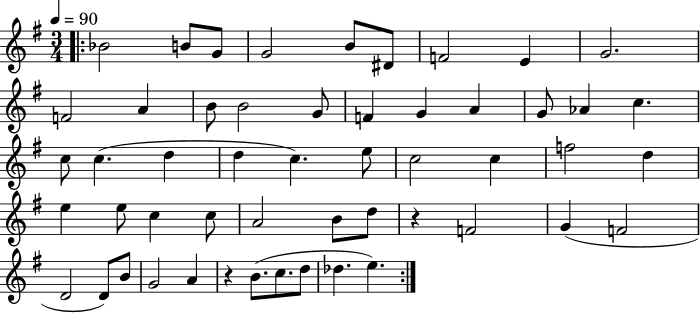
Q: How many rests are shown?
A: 2